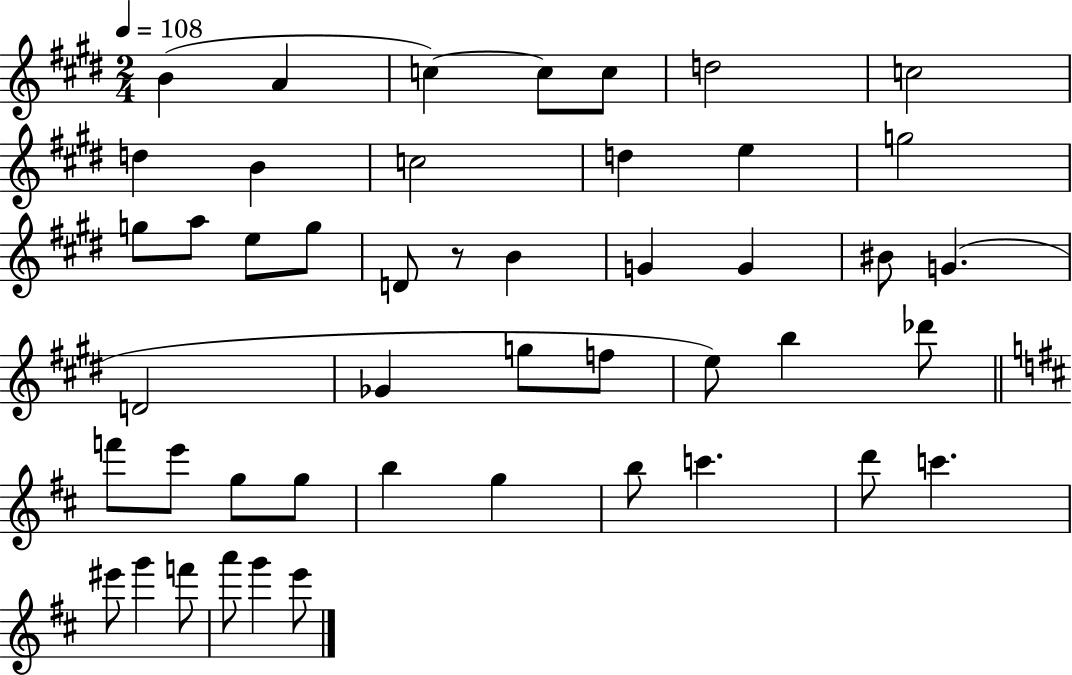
X:1
T:
M:2/4
L:1/8
Q:1/4=108
K:E
(B2 A2 | =c2-) =c =c | =d4 | =c4 |
=d2 B2 | =c4 | =d2 e2 | =g4 |
=g a e =g | =D z B2 | =G2 =G2 | ^B (=G3 |
=D4 | _G2 =g =f | e) b2 _d' ||
K:Bm
=f' e' g g | b2 g2 | b =c'3 | d' =c'3 |
^e' g'2 =f' | a' g'2 e' |]